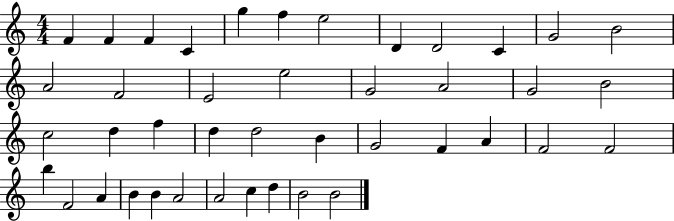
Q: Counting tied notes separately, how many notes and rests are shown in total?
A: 42